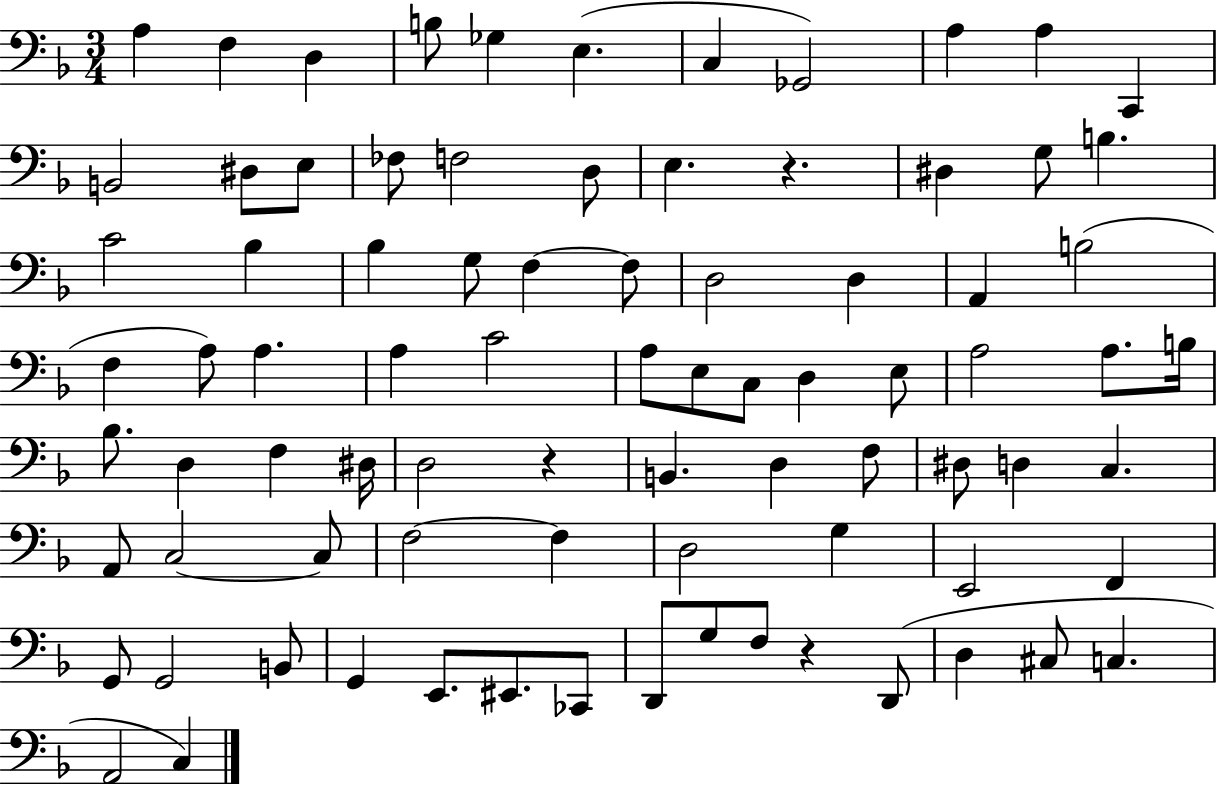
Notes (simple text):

A3/q F3/q D3/q B3/e Gb3/q E3/q. C3/q Gb2/h A3/q A3/q C2/q B2/h D#3/e E3/e Fb3/e F3/h D3/e E3/q. R/q. D#3/q G3/e B3/q. C4/h Bb3/q Bb3/q G3/e F3/q F3/e D3/h D3/q A2/q B3/h F3/q A3/e A3/q. A3/q C4/h A3/e E3/e C3/e D3/q E3/e A3/h A3/e. B3/s Bb3/e. D3/q F3/q D#3/s D3/h R/q B2/q. D3/q F3/e D#3/e D3/q C3/q. A2/e C3/h C3/e F3/h F3/q D3/h G3/q E2/h F2/q G2/e G2/h B2/e G2/q E2/e. E#2/e. Cb2/e D2/e G3/e F3/e R/q D2/e D3/q C#3/e C3/q. A2/h C3/q